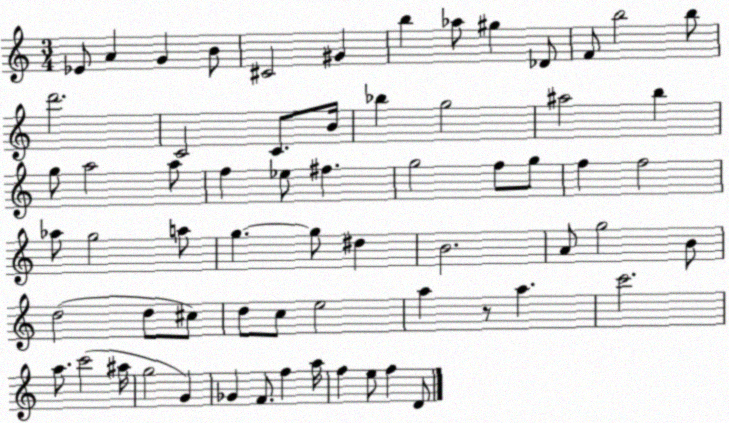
X:1
T:
M:3/4
L:1/8
K:C
_E A2 G2 B | ^C4 ^G2 | b2 _a ^g2 _D | F b4 b |
d'6 | C4 C3/2 B/2 | _b2 g4 | ^a4 b2 |
g a4 a | f2 _e ^f3 | g4 f g | f2 f4 |
_a g4 =a | g3- g ^d2 | B6 | A g4 B |
(d4 d ^c) | d c e4 | a2 z a3 | c'6 |
a3/2 (c'4 ^a/2 | g4 G2) | _G2 F3/2 f2 a/2 | f2 e f2 D |]